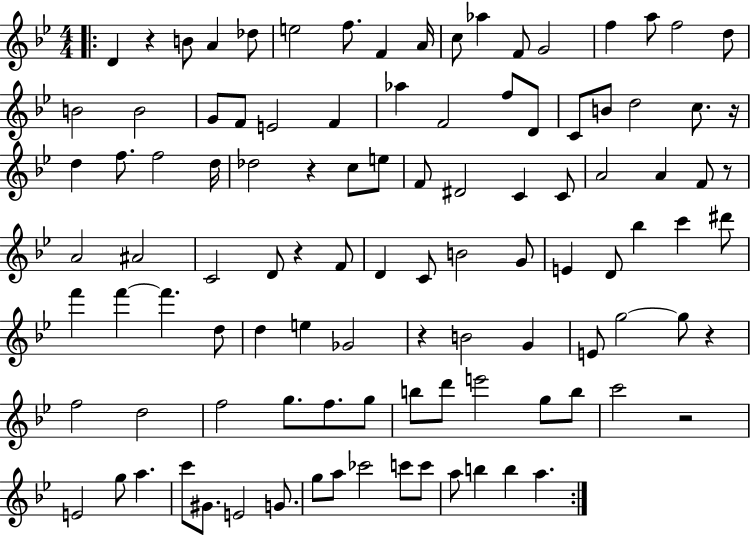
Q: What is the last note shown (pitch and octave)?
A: A5